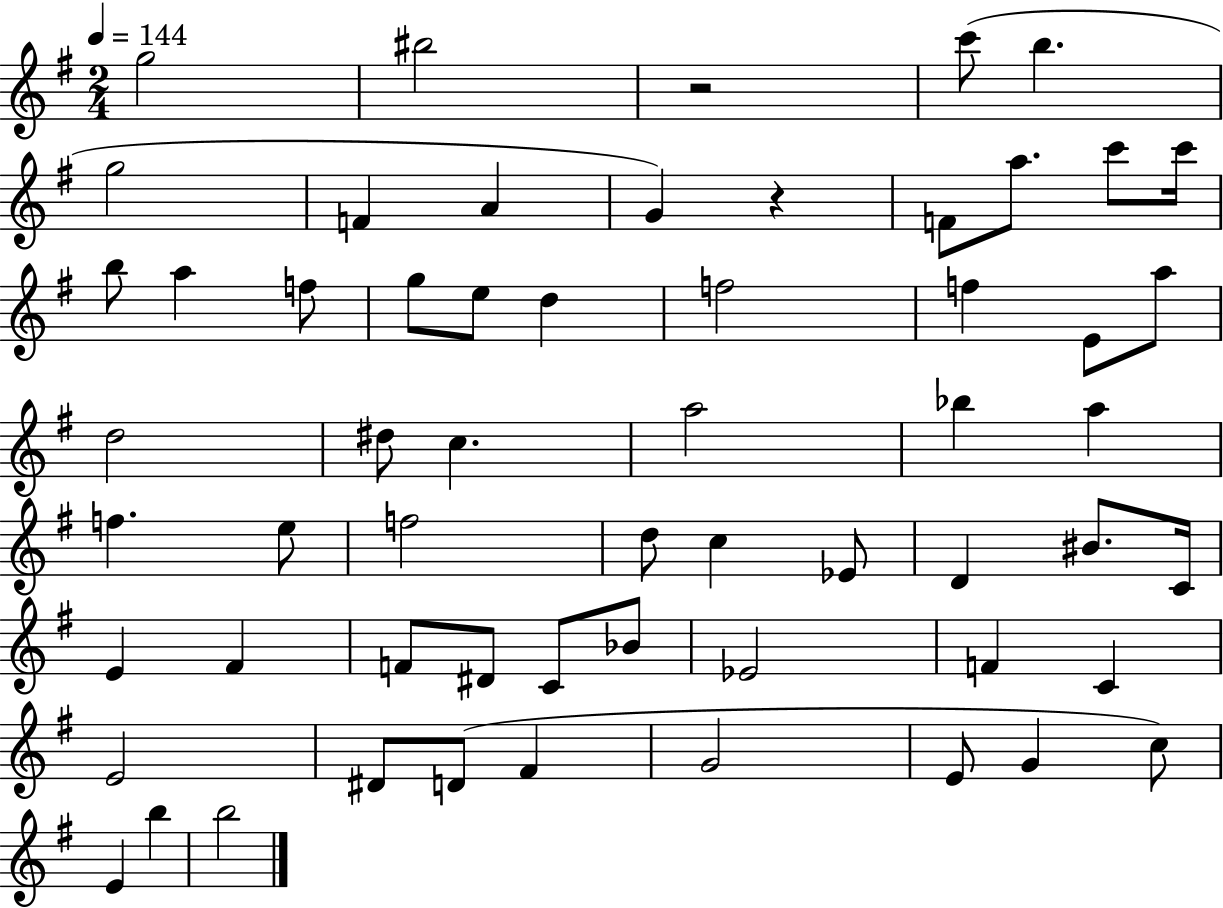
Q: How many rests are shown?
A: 2